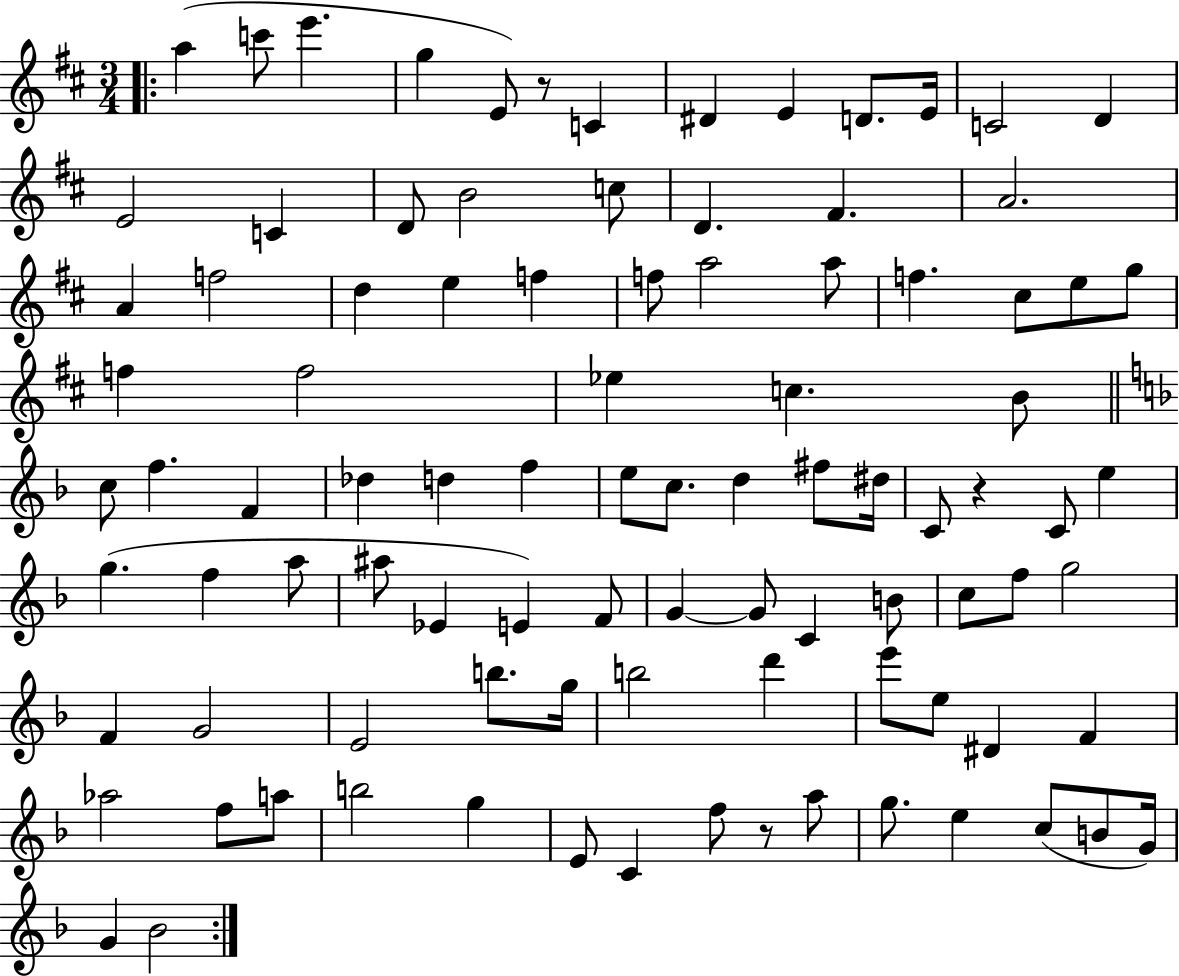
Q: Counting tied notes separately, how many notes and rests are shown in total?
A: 95